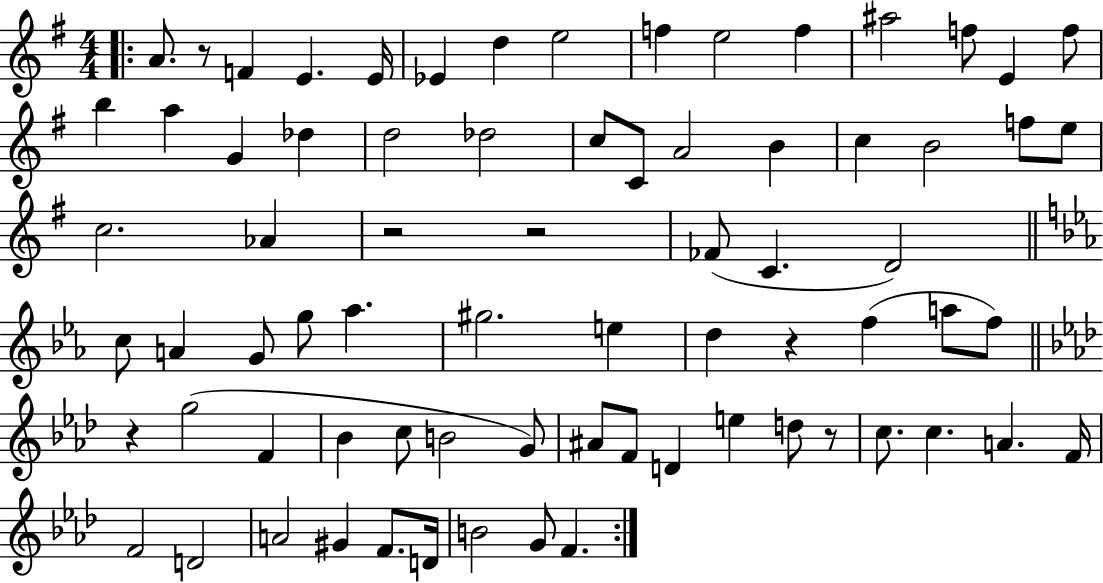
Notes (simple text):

A4/e. R/e F4/q E4/q. E4/s Eb4/q D5/q E5/h F5/q E5/h F5/q A#5/h F5/e E4/q F5/e B5/q A5/q G4/q Db5/q D5/h Db5/h C5/e C4/e A4/h B4/q C5/q B4/h F5/e E5/e C5/h. Ab4/q R/h R/h Fb4/e C4/q. D4/h C5/e A4/q G4/e G5/e Ab5/q. G#5/h. E5/q D5/q R/q F5/q A5/e F5/e R/q G5/h F4/q Bb4/q C5/e B4/h G4/e A#4/e F4/e D4/q E5/q D5/e R/e C5/e. C5/q. A4/q. F4/s F4/h D4/h A4/h G#4/q F4/e. D4/s B4/h G4/e F4/q.